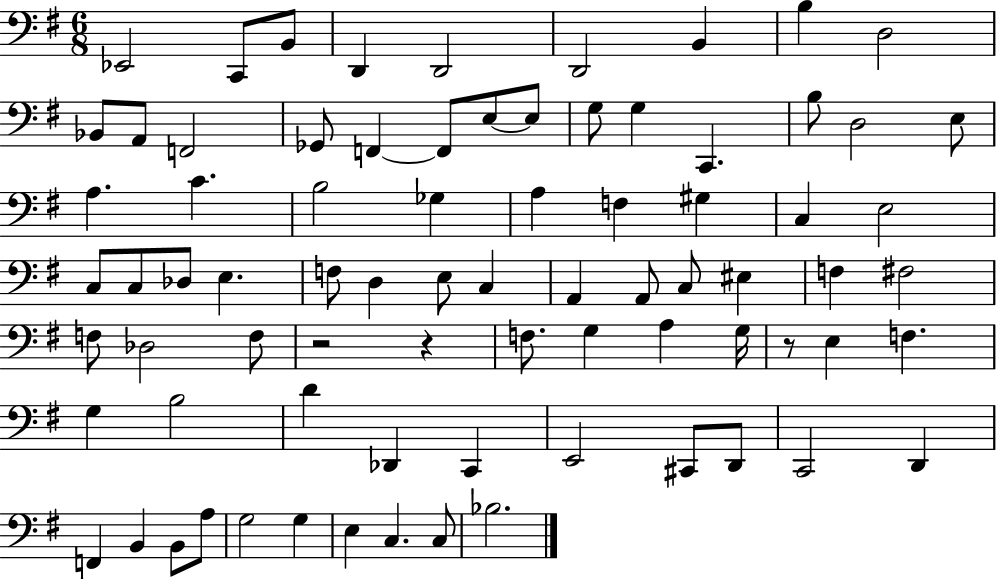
X:1
T:
M:6/8
L:1/8
K:G clef=bass
_E,,4 C,, B,, | D,,2 D,,4 | D,,4 B,,2 | B,2 D,4 |
_B,, A,, =F,,4 | _G,, =F,,2- =F,, E,- E, | G, G,2 C,,3 | B, D,4 E, |
A,3 C3 | B,4 _G,2 | A,2 =F,2 ^G,2 | C,2 E,4 |
C, C, _D, E,3 | =F, D,2 E, C,2 | A,,2 A,, C, ^E,2 | =F,2 ^F,4 |
=F, _D,4 =F, | z4 z2 | =F,3/2 G,2 A,2 G,/2 | z E,2 =F,3 |
G,2 B,4 | D2 _D,,2 C,,2 | E,,4 ^C,, D,, | C,,4 D,,2 |
=F,,2 B,,2 B,, A, | G,4 G,2 | E,2 C,3 C, | _B,6 |]